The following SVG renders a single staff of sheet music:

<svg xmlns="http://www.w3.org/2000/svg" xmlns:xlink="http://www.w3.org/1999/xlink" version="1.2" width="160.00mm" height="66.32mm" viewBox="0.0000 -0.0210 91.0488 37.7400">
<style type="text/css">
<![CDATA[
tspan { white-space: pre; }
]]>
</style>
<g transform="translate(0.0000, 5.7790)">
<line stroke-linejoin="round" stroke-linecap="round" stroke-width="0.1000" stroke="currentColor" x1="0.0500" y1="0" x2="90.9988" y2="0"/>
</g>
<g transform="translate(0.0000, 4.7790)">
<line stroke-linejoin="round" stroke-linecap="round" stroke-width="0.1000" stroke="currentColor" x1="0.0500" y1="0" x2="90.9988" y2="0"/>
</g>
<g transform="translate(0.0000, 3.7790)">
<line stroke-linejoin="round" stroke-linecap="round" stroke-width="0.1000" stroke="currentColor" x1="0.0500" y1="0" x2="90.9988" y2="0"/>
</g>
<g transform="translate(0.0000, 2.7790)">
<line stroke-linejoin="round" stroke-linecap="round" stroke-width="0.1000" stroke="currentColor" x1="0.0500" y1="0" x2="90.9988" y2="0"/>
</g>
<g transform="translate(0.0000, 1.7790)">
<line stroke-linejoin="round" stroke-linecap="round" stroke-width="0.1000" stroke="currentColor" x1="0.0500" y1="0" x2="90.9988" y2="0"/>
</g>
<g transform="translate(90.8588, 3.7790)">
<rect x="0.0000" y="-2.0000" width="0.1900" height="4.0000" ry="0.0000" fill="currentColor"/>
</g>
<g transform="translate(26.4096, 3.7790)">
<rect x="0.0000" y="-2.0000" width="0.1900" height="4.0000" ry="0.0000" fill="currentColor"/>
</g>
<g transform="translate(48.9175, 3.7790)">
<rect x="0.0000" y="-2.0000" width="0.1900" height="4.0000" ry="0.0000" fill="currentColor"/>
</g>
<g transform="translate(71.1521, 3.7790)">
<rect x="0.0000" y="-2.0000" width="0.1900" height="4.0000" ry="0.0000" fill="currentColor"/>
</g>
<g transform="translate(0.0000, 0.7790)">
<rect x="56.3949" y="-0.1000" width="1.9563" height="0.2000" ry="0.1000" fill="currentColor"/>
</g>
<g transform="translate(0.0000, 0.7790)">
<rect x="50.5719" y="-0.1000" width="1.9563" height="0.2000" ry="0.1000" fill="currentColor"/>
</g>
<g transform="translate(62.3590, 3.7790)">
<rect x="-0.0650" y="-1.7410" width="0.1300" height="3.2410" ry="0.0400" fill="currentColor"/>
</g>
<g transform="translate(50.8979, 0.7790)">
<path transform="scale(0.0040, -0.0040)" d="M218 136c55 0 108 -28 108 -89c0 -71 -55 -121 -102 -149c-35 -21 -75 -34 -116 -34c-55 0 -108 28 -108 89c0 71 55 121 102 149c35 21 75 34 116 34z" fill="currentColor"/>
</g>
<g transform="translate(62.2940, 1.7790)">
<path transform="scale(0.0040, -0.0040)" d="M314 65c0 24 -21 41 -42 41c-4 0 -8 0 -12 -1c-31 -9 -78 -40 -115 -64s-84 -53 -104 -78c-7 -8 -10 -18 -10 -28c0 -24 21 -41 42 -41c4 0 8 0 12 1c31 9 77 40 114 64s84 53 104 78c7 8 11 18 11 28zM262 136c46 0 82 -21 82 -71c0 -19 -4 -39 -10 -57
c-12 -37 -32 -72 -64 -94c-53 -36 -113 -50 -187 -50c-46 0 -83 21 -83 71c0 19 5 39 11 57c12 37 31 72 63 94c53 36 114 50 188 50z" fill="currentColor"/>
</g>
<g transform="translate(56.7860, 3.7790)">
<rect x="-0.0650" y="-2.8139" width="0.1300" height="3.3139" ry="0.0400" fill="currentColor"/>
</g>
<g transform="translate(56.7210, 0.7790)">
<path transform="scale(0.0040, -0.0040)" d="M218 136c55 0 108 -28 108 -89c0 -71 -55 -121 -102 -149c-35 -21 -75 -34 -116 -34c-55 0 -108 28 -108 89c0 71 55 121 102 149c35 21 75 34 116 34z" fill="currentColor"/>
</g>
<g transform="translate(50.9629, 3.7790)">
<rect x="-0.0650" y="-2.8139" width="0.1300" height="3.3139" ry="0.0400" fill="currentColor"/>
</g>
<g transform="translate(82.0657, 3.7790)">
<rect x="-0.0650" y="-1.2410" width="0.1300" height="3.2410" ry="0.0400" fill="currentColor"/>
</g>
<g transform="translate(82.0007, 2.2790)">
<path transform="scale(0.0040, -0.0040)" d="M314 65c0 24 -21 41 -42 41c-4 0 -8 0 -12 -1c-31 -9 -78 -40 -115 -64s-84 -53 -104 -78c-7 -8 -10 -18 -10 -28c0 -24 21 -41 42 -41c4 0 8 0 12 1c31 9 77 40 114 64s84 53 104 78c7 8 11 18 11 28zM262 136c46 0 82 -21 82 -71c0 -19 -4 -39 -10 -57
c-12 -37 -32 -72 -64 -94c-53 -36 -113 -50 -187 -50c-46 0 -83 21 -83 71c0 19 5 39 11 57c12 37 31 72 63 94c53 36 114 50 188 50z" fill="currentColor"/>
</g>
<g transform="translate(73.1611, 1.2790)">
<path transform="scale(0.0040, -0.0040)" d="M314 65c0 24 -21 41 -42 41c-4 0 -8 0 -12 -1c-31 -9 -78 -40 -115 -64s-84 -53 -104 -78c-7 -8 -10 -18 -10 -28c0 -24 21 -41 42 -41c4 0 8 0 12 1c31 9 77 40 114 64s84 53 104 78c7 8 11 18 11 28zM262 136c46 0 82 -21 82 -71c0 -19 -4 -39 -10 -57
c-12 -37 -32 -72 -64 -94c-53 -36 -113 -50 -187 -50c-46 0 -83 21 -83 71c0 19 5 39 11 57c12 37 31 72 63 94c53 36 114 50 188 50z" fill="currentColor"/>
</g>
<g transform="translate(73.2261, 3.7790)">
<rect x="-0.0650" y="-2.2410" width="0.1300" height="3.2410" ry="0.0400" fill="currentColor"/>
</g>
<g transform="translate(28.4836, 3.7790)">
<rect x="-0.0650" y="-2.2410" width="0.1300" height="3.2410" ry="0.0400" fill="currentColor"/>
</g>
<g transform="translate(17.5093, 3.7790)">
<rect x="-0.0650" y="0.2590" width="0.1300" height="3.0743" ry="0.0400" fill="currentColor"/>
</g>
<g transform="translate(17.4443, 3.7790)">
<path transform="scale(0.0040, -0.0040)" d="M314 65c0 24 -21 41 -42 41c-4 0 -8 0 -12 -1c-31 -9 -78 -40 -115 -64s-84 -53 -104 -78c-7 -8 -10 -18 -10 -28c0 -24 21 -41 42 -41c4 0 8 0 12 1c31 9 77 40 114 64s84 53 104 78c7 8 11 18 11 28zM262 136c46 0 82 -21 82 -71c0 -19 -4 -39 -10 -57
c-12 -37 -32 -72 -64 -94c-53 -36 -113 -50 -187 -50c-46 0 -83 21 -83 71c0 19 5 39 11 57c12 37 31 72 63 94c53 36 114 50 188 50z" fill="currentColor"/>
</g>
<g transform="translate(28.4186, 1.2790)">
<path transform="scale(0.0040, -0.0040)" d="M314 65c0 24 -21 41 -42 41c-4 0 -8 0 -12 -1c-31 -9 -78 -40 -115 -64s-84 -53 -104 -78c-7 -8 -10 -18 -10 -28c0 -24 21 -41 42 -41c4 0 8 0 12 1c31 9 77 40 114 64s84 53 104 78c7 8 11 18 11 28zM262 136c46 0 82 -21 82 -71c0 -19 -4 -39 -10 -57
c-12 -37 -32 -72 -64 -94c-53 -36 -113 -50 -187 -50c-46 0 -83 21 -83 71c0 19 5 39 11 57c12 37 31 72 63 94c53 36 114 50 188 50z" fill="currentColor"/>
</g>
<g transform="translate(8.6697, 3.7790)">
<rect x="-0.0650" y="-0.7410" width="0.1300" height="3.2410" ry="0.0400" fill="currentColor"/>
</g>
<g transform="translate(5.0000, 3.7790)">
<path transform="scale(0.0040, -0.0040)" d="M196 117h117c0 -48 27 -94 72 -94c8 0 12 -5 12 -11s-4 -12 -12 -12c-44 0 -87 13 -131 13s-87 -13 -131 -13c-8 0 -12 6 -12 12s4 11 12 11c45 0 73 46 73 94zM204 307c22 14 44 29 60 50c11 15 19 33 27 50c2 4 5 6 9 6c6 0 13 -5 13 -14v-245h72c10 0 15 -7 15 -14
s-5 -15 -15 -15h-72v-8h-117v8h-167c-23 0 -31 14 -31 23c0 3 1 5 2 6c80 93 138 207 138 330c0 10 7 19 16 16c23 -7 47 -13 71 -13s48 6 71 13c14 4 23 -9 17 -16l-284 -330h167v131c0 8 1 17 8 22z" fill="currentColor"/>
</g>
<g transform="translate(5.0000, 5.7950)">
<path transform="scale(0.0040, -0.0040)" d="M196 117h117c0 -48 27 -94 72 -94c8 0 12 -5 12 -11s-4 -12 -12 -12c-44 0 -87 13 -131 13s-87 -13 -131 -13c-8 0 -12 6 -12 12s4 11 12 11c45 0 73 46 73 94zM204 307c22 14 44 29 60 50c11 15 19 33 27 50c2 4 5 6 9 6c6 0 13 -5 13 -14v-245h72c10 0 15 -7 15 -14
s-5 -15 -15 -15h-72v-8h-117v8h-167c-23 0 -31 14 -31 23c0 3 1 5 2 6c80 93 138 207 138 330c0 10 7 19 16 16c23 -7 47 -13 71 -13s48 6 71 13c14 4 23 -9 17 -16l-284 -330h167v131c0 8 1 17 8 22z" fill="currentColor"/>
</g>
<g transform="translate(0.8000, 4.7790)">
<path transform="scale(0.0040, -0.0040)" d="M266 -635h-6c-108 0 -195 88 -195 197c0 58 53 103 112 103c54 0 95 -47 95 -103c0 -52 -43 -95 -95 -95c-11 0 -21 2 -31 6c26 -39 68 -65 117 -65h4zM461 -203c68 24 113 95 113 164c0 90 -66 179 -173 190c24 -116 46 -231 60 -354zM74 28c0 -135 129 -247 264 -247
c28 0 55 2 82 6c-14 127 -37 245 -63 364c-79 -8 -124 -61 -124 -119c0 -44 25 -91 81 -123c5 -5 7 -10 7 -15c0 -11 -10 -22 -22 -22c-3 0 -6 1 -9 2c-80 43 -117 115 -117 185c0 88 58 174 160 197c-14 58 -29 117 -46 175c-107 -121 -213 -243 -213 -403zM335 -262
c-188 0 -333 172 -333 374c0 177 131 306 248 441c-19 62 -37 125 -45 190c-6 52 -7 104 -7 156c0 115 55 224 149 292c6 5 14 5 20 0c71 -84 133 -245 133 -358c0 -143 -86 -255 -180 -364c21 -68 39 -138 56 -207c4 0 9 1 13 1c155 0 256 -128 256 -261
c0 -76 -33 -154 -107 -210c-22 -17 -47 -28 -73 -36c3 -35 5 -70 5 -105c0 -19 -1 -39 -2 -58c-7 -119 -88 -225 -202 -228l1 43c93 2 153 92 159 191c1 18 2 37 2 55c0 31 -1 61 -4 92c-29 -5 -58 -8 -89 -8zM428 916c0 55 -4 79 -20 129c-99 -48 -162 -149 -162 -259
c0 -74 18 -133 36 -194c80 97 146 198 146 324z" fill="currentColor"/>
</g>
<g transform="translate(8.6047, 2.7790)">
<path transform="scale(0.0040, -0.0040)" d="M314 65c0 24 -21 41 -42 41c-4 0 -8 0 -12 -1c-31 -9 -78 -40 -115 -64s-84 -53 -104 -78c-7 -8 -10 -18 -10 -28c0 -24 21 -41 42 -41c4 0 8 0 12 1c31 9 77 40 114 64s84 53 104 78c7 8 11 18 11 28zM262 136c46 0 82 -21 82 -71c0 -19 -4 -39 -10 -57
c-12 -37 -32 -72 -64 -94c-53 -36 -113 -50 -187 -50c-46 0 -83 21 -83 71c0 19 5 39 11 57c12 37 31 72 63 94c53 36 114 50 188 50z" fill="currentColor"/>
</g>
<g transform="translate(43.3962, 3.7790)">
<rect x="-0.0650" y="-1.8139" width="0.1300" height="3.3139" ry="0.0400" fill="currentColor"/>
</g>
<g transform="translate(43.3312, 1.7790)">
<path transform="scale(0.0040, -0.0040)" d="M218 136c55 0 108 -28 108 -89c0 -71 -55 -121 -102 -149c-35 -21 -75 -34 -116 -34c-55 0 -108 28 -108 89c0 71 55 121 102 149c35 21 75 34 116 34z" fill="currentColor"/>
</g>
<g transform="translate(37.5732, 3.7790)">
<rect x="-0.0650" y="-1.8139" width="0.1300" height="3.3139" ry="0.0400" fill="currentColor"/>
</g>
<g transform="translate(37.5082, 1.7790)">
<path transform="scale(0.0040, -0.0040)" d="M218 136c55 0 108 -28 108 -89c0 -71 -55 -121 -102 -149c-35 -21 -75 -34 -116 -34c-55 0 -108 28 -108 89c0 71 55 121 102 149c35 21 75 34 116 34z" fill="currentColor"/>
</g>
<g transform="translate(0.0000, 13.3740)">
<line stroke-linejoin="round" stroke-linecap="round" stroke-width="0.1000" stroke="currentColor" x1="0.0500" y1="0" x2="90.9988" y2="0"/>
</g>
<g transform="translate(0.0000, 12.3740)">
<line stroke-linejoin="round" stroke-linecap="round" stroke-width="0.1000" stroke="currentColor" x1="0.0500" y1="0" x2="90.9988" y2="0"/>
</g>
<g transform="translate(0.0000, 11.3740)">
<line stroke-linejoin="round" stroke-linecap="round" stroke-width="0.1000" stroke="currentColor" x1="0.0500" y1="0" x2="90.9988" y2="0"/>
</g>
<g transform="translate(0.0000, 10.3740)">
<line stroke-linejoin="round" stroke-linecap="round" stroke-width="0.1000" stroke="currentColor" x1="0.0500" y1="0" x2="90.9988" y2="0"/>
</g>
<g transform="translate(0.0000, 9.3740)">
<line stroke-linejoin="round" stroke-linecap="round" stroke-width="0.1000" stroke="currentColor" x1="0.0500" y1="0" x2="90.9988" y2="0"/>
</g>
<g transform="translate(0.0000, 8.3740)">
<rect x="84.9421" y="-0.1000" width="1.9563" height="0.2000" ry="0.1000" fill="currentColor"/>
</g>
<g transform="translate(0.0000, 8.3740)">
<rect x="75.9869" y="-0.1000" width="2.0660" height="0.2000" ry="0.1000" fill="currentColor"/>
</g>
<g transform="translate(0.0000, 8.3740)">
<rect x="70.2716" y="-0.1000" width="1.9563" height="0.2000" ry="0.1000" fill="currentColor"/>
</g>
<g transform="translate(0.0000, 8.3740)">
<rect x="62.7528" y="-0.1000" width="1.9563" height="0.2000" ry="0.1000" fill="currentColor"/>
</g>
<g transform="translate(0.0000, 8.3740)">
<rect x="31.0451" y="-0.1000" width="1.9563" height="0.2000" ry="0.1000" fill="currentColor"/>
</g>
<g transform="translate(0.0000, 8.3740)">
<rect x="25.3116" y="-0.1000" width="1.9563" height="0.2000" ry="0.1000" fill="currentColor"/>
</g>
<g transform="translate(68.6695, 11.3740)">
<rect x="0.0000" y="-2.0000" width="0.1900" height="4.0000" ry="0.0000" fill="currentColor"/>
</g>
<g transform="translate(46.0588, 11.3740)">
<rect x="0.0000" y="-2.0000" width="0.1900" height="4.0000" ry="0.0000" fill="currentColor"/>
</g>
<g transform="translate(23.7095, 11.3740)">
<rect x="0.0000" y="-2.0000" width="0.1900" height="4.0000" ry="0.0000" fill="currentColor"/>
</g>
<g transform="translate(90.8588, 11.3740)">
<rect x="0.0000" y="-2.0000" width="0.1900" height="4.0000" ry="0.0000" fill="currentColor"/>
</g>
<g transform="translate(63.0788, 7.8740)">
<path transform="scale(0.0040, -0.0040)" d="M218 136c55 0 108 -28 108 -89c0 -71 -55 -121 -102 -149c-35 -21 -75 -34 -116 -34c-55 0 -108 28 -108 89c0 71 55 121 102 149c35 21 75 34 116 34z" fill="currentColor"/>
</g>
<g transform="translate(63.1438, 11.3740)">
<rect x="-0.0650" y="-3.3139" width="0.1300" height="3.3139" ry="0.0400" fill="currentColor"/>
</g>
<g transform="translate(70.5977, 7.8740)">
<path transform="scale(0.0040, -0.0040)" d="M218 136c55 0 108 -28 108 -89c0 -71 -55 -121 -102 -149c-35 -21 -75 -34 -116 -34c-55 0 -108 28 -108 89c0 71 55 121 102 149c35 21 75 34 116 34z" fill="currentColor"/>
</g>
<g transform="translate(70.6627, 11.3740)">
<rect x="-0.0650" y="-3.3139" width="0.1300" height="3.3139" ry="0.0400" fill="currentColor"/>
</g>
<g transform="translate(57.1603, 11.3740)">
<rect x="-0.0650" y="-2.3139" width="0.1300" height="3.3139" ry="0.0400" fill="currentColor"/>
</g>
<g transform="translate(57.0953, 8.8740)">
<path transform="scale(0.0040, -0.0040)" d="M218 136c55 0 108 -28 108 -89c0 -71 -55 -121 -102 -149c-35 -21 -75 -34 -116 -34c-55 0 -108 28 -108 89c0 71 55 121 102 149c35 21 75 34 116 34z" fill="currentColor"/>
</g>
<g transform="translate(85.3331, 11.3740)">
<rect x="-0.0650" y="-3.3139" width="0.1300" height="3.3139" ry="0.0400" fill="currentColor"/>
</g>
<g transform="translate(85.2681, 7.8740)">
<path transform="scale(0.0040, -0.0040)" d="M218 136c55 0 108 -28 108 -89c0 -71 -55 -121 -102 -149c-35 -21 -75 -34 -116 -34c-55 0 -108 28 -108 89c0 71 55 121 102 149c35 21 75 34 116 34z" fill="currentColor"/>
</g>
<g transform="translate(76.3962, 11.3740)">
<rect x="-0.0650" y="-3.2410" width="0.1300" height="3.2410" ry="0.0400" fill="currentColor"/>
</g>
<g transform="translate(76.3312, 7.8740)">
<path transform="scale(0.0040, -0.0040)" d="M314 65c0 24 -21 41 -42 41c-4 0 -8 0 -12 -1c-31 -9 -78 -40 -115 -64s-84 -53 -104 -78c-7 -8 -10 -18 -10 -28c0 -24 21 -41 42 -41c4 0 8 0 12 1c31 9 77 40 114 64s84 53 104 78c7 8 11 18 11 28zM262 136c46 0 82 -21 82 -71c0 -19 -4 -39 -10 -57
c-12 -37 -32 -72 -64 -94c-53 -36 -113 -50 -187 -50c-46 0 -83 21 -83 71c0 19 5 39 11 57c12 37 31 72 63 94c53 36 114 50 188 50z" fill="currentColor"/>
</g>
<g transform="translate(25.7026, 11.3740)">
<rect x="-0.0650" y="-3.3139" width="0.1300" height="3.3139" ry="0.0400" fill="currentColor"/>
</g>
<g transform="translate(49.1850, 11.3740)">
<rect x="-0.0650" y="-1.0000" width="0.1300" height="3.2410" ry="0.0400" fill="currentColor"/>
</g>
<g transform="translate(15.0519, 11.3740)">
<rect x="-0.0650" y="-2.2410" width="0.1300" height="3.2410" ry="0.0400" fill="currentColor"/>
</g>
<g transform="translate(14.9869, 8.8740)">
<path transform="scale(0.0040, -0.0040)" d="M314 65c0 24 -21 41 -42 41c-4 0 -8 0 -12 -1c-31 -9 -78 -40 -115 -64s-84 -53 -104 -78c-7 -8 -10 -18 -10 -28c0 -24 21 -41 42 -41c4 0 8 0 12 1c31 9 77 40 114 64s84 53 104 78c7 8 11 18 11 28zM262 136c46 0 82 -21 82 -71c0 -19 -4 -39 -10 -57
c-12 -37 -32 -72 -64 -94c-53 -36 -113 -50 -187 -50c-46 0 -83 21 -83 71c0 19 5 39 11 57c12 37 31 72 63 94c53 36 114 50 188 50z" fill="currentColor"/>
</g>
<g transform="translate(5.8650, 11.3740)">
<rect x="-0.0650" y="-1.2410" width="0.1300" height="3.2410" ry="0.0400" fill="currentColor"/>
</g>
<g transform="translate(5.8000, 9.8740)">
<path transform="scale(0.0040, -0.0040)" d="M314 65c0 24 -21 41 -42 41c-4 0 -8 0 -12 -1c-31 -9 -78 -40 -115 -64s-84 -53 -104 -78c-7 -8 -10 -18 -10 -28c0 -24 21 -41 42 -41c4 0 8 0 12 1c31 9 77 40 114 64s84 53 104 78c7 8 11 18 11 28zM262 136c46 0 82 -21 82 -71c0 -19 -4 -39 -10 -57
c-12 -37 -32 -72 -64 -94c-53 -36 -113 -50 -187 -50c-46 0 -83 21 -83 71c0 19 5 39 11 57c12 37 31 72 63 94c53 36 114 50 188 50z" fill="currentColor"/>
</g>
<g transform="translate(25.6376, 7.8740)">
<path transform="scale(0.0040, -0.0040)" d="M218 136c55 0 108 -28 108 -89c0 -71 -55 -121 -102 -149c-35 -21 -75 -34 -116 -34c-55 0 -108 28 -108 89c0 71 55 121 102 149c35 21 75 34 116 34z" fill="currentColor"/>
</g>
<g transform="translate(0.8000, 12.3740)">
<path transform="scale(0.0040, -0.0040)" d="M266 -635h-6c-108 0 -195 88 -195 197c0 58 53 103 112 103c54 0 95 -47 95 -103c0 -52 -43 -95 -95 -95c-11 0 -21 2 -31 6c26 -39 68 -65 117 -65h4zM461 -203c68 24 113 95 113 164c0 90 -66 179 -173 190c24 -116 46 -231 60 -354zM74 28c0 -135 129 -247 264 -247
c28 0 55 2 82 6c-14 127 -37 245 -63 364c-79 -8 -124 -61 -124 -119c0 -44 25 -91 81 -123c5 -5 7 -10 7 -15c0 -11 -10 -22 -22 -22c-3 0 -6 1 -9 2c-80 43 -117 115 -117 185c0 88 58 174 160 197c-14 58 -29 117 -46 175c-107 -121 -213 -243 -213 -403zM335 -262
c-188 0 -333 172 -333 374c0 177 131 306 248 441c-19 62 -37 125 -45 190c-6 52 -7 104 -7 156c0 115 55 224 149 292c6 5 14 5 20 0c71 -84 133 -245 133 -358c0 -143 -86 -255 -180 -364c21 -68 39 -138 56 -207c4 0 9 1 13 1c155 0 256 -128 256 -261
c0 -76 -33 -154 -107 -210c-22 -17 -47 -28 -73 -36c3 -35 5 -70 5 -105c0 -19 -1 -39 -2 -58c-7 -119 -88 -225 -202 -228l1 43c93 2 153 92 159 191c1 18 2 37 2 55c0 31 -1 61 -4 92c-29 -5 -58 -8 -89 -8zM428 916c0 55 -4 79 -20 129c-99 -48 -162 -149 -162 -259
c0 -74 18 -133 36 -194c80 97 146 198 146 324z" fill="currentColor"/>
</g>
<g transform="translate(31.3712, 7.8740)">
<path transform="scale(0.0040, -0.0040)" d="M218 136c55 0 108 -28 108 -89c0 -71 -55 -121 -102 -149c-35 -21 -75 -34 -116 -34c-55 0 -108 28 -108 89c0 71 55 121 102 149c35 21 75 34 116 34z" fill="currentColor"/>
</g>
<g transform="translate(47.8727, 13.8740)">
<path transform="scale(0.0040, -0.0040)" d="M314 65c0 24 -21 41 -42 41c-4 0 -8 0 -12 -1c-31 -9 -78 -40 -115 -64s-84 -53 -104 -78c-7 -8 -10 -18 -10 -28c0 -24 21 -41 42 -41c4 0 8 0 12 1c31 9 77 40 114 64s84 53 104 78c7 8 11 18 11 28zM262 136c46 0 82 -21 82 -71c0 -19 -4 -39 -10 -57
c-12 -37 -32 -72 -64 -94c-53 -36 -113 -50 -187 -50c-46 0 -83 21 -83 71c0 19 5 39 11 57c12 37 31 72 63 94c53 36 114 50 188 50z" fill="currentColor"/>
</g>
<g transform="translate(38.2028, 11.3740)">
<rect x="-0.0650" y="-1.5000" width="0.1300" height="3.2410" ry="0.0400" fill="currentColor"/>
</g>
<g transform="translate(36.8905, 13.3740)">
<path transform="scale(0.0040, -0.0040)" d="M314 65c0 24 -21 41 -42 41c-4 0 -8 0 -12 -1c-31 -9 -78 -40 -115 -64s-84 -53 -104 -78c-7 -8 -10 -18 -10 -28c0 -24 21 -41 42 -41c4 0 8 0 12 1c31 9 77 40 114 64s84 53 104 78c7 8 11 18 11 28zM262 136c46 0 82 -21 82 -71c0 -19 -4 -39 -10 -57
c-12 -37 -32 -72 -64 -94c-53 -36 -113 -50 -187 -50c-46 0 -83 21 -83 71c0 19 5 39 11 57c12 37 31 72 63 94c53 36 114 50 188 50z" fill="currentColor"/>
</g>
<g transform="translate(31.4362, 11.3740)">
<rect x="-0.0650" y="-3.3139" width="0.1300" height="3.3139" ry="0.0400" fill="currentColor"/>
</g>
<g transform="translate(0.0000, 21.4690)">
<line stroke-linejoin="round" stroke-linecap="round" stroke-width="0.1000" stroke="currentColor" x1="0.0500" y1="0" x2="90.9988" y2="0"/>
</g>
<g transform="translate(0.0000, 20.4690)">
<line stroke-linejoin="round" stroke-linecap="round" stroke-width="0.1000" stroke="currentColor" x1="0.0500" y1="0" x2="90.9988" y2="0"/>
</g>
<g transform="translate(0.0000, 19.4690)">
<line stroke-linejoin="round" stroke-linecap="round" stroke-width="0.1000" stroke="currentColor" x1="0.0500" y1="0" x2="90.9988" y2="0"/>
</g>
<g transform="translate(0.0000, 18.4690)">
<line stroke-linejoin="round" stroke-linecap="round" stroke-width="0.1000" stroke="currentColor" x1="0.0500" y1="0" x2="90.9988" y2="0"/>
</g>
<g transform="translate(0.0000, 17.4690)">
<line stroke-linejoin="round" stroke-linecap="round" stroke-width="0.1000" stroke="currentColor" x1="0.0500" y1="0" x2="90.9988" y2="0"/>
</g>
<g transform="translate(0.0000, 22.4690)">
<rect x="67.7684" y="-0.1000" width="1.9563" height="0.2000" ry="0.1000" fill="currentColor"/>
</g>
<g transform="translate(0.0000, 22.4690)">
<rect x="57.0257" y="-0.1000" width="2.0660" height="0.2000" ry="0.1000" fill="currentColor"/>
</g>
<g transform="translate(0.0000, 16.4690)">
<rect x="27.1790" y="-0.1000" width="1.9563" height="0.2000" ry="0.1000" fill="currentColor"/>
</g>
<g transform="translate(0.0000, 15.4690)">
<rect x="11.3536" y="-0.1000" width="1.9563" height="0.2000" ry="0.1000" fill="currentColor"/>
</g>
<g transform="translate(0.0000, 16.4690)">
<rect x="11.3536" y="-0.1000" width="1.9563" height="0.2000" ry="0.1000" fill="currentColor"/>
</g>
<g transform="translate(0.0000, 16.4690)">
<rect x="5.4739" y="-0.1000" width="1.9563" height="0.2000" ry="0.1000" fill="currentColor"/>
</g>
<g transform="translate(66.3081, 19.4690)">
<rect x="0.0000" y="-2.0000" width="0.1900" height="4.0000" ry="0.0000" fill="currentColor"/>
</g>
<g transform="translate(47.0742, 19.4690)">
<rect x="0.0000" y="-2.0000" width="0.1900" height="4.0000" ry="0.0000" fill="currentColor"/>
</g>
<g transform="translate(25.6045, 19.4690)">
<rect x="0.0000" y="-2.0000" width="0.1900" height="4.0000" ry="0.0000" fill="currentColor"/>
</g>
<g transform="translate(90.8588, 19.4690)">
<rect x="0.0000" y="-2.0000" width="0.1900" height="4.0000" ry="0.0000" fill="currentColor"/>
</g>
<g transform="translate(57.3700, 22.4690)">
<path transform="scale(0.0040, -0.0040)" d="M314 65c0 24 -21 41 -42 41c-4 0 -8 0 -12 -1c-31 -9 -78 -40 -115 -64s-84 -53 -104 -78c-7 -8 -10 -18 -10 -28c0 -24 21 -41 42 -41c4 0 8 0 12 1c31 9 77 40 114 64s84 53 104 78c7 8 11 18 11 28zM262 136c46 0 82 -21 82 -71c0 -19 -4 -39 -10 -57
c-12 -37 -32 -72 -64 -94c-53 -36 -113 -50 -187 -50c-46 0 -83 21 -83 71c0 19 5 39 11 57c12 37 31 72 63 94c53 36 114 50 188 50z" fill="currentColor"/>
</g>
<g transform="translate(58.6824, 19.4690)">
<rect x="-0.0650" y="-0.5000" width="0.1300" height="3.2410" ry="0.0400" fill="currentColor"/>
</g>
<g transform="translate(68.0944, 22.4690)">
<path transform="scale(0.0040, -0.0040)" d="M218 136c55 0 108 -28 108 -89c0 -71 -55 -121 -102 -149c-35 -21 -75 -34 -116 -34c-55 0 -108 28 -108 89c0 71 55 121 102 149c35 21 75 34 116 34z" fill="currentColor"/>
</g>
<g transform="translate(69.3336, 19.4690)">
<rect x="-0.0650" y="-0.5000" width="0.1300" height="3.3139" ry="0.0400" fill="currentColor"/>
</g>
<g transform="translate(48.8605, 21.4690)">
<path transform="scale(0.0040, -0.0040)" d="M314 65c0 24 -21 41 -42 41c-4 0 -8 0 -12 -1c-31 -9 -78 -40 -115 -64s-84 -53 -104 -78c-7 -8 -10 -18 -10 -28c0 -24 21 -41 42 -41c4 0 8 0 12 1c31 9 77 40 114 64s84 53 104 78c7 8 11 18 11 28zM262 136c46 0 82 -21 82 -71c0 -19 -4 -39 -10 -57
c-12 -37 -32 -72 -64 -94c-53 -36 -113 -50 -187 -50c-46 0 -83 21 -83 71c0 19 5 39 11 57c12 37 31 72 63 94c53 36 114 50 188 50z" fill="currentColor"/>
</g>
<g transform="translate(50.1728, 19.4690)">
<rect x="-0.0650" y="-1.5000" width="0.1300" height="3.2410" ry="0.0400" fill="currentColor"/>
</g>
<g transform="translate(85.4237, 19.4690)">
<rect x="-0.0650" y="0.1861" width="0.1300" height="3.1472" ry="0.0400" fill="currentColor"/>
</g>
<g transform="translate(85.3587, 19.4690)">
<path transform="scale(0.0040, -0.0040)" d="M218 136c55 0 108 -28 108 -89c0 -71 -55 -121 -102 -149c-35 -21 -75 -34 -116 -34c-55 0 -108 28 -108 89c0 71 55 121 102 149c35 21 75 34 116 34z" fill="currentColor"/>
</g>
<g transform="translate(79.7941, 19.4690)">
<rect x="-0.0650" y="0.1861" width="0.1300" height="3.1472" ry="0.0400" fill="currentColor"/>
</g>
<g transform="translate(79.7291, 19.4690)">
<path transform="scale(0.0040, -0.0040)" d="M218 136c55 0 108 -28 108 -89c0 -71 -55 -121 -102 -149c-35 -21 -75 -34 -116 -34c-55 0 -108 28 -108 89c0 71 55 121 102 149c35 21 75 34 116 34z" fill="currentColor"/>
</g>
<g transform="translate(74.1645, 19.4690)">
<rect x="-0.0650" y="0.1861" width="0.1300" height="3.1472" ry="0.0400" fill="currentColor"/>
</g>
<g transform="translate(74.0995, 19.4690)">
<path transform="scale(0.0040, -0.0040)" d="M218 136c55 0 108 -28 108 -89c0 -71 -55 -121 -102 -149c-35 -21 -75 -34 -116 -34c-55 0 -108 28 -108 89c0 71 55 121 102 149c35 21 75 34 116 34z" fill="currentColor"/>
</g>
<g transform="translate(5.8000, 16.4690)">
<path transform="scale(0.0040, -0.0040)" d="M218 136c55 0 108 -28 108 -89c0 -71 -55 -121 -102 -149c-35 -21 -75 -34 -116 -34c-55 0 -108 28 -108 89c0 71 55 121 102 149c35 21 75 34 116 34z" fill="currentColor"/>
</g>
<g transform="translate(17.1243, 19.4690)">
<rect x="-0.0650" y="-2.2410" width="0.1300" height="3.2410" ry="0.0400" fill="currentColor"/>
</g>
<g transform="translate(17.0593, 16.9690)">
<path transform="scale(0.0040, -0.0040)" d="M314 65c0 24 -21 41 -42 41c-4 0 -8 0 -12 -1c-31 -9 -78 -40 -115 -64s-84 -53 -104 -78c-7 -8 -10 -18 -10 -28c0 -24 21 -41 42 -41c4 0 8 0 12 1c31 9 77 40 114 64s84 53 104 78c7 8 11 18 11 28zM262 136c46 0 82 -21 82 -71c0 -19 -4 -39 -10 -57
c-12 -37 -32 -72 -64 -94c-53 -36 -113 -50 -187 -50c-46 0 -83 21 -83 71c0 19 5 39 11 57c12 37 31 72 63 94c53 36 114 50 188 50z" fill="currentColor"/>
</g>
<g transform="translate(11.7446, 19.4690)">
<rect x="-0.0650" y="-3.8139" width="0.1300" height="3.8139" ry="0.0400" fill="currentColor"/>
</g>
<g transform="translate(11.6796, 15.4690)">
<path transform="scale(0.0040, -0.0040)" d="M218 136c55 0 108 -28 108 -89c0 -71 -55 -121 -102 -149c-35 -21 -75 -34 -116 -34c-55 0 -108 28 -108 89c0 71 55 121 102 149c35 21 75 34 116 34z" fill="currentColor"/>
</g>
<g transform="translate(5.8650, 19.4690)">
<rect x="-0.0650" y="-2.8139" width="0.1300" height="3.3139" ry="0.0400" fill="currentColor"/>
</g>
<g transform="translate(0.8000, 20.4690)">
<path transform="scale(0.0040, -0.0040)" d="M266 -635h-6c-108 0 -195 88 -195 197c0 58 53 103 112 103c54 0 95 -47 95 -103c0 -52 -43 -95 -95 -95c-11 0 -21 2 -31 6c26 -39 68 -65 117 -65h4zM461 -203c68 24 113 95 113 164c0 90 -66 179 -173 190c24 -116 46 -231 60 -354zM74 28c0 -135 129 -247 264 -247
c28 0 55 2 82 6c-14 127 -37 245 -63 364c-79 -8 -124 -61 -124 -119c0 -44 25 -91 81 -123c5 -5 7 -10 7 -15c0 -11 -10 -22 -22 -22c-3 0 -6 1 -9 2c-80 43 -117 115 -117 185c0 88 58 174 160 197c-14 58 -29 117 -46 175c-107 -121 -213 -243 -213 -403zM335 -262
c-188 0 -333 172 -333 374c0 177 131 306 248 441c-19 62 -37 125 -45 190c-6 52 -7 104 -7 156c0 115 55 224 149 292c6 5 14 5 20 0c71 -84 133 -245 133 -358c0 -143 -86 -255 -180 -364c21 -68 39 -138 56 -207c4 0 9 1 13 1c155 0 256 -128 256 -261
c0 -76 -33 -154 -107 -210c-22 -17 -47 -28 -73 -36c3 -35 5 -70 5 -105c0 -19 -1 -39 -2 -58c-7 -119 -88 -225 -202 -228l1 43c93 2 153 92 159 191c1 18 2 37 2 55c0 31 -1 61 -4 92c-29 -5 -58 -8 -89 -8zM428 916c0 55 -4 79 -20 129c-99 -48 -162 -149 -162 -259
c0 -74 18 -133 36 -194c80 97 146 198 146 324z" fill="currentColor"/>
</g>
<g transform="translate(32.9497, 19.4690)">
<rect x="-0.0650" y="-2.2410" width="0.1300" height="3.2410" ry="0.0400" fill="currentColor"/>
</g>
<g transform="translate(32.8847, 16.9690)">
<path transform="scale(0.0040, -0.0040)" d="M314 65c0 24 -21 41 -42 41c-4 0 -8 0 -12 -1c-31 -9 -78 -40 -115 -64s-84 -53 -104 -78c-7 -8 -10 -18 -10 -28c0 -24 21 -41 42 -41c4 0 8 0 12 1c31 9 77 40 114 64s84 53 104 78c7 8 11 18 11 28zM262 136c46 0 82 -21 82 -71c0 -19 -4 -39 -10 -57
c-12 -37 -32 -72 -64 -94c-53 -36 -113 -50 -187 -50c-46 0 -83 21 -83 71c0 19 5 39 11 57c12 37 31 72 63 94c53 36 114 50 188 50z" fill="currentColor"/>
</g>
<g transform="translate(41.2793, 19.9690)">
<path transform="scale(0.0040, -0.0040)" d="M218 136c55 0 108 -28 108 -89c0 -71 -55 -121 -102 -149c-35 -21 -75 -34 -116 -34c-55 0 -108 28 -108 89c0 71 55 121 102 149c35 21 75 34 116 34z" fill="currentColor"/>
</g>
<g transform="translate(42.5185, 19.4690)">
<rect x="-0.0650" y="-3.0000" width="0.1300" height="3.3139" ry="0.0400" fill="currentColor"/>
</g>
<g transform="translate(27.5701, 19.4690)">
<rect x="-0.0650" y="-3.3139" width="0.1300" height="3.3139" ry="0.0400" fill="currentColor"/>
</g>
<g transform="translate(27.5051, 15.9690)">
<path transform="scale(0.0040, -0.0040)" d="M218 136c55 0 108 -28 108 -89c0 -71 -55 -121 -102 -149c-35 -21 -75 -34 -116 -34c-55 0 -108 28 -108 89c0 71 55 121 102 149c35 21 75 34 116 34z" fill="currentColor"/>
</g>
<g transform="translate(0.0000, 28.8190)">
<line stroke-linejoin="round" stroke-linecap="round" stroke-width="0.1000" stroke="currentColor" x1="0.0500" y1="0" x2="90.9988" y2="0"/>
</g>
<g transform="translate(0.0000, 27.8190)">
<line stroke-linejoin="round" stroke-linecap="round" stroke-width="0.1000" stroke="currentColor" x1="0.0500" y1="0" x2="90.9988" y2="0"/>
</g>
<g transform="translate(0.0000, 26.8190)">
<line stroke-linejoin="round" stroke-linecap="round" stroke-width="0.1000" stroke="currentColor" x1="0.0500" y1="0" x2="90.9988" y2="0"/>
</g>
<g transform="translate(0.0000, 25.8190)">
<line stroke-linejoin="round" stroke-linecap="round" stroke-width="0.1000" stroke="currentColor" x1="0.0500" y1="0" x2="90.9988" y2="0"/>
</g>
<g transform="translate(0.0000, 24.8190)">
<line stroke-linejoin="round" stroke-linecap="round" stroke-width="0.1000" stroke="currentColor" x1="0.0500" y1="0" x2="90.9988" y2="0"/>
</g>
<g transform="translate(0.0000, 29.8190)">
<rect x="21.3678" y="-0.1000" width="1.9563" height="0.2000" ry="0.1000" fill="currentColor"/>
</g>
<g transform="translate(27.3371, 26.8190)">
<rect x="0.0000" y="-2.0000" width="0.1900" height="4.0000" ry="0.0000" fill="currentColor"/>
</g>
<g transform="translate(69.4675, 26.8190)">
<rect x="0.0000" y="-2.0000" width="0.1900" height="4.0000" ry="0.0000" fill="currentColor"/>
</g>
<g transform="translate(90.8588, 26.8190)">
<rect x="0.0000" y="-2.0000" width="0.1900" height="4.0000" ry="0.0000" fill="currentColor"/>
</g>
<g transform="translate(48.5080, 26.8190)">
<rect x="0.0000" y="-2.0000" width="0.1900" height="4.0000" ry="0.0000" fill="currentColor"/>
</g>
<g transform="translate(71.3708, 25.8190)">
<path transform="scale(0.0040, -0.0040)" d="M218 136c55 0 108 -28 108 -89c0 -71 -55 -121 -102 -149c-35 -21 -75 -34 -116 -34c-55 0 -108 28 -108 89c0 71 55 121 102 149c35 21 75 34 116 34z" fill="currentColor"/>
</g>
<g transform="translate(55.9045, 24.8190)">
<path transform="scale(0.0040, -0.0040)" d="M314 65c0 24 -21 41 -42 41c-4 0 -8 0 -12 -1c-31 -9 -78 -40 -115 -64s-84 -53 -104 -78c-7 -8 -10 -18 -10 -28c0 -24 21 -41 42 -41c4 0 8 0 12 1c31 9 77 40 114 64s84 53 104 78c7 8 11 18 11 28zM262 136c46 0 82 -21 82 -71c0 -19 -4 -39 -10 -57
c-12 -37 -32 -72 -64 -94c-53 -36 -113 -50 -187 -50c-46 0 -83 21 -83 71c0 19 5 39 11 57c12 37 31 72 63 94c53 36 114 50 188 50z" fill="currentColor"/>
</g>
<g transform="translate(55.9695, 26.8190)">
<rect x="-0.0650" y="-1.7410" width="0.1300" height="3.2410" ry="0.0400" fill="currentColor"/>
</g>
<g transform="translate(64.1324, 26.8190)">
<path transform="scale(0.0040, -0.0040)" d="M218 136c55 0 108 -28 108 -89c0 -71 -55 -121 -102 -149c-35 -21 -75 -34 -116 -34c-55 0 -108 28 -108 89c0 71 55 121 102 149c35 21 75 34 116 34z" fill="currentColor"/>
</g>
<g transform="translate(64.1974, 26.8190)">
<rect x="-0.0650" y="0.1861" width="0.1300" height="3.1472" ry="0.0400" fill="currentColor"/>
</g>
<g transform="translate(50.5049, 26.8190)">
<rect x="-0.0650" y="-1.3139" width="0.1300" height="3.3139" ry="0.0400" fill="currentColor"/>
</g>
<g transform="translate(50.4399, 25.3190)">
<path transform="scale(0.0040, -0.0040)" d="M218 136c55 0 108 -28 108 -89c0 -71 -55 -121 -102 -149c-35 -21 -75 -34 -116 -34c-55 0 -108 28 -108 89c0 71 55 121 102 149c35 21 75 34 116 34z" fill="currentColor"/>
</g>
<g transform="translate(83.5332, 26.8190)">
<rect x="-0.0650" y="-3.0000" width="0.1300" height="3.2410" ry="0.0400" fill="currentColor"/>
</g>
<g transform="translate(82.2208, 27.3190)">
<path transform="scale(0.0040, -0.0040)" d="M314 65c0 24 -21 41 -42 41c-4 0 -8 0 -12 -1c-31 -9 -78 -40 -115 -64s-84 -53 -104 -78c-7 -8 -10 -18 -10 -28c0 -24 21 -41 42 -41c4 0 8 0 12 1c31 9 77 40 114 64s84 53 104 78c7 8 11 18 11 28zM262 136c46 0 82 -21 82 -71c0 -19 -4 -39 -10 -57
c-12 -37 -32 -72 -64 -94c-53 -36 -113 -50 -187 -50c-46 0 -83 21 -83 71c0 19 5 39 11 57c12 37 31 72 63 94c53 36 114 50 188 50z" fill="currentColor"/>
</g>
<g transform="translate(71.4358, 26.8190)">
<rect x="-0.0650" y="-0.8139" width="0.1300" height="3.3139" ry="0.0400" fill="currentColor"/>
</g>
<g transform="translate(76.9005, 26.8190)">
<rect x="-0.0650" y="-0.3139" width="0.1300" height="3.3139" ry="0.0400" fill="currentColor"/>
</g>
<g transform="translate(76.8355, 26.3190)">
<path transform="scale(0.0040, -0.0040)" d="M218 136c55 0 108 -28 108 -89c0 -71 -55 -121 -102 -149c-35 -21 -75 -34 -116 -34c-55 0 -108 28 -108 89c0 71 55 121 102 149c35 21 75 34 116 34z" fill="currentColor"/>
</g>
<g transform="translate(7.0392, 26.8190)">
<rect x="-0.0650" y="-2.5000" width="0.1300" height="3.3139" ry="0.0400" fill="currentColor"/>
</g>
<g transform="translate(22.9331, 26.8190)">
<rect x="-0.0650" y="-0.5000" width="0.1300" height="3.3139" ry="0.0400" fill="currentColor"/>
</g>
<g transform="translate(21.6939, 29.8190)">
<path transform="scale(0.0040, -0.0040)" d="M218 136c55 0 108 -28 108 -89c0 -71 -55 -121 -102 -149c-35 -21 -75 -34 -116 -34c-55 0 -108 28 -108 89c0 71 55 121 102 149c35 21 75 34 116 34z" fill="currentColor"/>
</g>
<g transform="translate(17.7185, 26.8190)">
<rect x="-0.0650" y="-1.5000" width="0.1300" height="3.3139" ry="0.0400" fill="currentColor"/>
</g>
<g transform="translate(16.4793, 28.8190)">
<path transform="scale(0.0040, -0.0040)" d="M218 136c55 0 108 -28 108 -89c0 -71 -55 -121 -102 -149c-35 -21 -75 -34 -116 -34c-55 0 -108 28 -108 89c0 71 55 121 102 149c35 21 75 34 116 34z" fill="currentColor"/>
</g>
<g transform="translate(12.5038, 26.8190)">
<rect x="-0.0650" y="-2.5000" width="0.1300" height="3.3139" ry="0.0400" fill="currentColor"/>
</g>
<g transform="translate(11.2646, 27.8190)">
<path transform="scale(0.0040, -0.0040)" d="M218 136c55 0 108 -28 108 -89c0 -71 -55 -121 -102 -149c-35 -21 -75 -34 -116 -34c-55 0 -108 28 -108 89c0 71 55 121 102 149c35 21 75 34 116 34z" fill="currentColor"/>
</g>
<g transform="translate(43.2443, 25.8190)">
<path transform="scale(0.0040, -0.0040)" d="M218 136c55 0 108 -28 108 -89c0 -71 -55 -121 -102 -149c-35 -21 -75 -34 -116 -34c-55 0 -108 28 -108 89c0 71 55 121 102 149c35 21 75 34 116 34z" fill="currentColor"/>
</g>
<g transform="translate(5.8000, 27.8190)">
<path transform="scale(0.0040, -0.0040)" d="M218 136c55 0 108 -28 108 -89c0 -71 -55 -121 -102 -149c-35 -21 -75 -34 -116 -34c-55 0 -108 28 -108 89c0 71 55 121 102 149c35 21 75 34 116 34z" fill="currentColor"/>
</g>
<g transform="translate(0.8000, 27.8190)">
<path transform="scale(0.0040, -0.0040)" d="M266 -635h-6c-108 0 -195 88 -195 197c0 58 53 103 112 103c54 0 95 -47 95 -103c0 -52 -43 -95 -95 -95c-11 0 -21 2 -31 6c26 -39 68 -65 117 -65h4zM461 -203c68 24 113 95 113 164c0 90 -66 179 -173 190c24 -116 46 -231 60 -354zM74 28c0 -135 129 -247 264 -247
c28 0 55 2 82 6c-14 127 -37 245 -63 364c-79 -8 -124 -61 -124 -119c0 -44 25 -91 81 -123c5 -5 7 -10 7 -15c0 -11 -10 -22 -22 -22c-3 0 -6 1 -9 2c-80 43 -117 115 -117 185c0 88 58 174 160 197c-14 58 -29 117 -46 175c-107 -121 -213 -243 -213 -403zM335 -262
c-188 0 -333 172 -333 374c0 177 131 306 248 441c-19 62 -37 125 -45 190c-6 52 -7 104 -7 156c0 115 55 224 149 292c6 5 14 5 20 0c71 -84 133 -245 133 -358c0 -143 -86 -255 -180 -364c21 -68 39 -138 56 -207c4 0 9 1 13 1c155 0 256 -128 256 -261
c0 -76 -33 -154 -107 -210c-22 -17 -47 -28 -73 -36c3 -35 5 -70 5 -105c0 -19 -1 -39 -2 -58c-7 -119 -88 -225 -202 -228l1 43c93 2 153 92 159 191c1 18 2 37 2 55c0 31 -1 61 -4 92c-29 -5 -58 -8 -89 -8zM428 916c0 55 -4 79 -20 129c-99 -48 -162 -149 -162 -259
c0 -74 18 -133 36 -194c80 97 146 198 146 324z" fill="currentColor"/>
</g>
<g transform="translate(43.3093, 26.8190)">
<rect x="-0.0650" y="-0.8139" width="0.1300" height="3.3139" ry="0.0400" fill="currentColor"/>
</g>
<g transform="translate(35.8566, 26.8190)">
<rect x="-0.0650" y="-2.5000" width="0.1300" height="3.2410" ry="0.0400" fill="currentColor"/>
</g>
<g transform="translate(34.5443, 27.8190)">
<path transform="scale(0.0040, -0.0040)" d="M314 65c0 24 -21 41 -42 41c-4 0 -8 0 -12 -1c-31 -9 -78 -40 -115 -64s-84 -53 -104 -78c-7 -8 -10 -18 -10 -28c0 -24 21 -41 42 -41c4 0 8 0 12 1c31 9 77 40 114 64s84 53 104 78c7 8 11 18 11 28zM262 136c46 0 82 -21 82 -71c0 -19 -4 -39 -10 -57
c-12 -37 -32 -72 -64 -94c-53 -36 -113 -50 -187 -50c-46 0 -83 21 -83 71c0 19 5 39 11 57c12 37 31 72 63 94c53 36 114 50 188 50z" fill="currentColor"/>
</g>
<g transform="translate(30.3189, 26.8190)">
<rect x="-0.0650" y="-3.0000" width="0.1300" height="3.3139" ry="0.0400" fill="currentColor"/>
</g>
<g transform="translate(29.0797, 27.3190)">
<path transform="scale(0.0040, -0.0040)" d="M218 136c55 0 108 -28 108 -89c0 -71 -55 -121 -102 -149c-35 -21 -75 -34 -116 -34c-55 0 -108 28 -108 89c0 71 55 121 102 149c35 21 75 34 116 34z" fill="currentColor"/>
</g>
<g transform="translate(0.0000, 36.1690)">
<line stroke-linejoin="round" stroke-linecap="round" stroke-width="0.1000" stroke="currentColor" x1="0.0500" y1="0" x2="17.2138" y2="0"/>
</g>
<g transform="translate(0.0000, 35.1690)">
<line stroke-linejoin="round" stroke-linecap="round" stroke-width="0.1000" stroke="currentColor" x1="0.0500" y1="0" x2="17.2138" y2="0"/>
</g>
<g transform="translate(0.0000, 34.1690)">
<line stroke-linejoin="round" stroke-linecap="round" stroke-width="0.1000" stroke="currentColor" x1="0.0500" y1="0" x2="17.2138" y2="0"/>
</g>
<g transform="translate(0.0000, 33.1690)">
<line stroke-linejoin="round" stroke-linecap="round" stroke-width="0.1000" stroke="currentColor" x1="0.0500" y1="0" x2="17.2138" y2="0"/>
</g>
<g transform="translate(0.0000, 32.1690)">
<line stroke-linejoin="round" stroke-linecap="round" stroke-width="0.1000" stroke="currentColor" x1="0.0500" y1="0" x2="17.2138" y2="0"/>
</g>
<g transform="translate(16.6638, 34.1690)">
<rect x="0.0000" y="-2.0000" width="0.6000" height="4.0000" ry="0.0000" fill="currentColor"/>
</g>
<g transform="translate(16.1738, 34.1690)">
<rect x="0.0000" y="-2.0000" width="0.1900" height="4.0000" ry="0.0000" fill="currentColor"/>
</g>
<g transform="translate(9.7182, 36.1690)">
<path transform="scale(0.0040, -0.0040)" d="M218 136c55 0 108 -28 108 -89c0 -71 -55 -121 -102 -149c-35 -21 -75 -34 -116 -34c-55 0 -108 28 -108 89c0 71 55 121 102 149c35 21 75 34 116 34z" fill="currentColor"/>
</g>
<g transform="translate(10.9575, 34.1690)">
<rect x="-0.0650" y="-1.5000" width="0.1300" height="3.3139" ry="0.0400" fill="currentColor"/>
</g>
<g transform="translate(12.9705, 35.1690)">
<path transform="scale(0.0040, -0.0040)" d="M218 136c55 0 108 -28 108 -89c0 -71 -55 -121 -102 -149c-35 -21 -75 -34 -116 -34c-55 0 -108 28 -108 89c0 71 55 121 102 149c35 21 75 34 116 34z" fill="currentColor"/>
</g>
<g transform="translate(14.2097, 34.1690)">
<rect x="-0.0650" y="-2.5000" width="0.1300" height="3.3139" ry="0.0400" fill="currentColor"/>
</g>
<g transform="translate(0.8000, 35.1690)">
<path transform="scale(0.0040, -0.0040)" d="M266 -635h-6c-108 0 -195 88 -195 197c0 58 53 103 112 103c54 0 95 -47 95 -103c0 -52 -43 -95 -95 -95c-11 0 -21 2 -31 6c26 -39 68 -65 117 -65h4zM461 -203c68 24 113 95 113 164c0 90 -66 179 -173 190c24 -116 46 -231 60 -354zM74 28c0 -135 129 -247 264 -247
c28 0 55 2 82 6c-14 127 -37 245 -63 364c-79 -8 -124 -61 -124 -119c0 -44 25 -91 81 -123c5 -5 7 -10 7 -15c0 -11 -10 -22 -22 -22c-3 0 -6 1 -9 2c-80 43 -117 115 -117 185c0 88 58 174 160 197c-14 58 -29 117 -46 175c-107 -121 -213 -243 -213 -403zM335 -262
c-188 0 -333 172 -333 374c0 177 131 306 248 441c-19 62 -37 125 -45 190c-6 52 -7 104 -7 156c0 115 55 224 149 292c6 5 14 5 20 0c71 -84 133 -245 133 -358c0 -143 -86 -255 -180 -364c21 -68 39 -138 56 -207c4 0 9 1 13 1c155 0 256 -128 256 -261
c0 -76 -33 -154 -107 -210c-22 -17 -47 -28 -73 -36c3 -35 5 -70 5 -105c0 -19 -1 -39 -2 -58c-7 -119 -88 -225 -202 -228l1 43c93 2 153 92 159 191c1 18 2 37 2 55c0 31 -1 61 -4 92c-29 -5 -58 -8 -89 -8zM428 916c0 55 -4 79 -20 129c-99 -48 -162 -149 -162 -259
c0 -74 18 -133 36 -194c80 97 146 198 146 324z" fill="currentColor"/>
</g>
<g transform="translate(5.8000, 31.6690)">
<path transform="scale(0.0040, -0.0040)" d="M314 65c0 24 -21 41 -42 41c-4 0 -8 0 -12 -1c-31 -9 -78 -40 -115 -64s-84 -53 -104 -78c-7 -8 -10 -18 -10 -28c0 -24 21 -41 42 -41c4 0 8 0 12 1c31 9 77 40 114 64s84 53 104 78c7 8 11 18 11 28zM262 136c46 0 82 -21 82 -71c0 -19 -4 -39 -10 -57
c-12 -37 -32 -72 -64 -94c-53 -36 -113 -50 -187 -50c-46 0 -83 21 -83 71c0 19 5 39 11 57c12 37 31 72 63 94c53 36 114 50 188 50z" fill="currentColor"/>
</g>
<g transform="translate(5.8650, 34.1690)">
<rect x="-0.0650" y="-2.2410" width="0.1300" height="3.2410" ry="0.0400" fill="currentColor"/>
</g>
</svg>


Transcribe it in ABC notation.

X:1
T:
M:4/4
L:1/8
K:C
d4 B4 | g4 f2 f2 | a2 a2 f4 | g4 e4 |
e4 g4 | b2 b2 E4 | D4 g2 b2 | b2 b4 b2 |
a2 c'2 g4 | b2 g4 A2 | E4 C4 | C2 B2 B2 B2 |
G2 G2 E2 C2 | A2 G4 d2 | e2 f4 B2 | d2 c2 A4 |
g4 E2 G2 |]